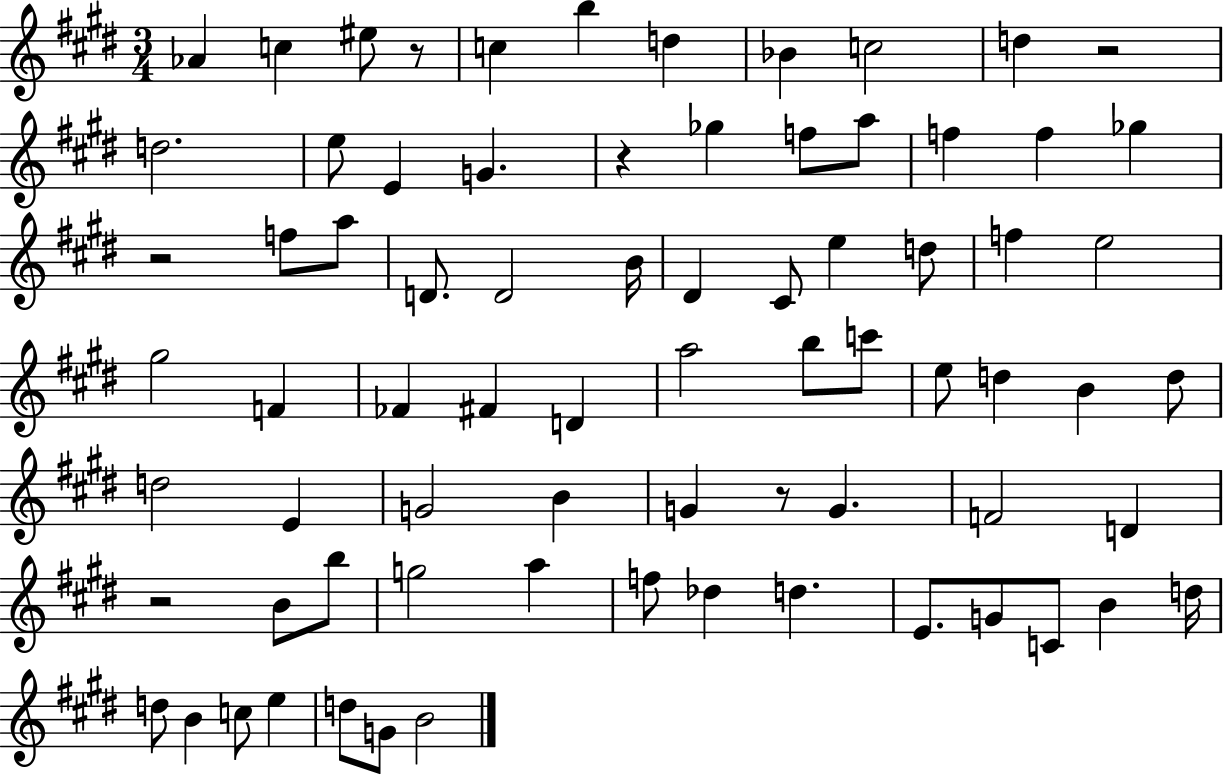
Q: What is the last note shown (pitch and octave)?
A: B4